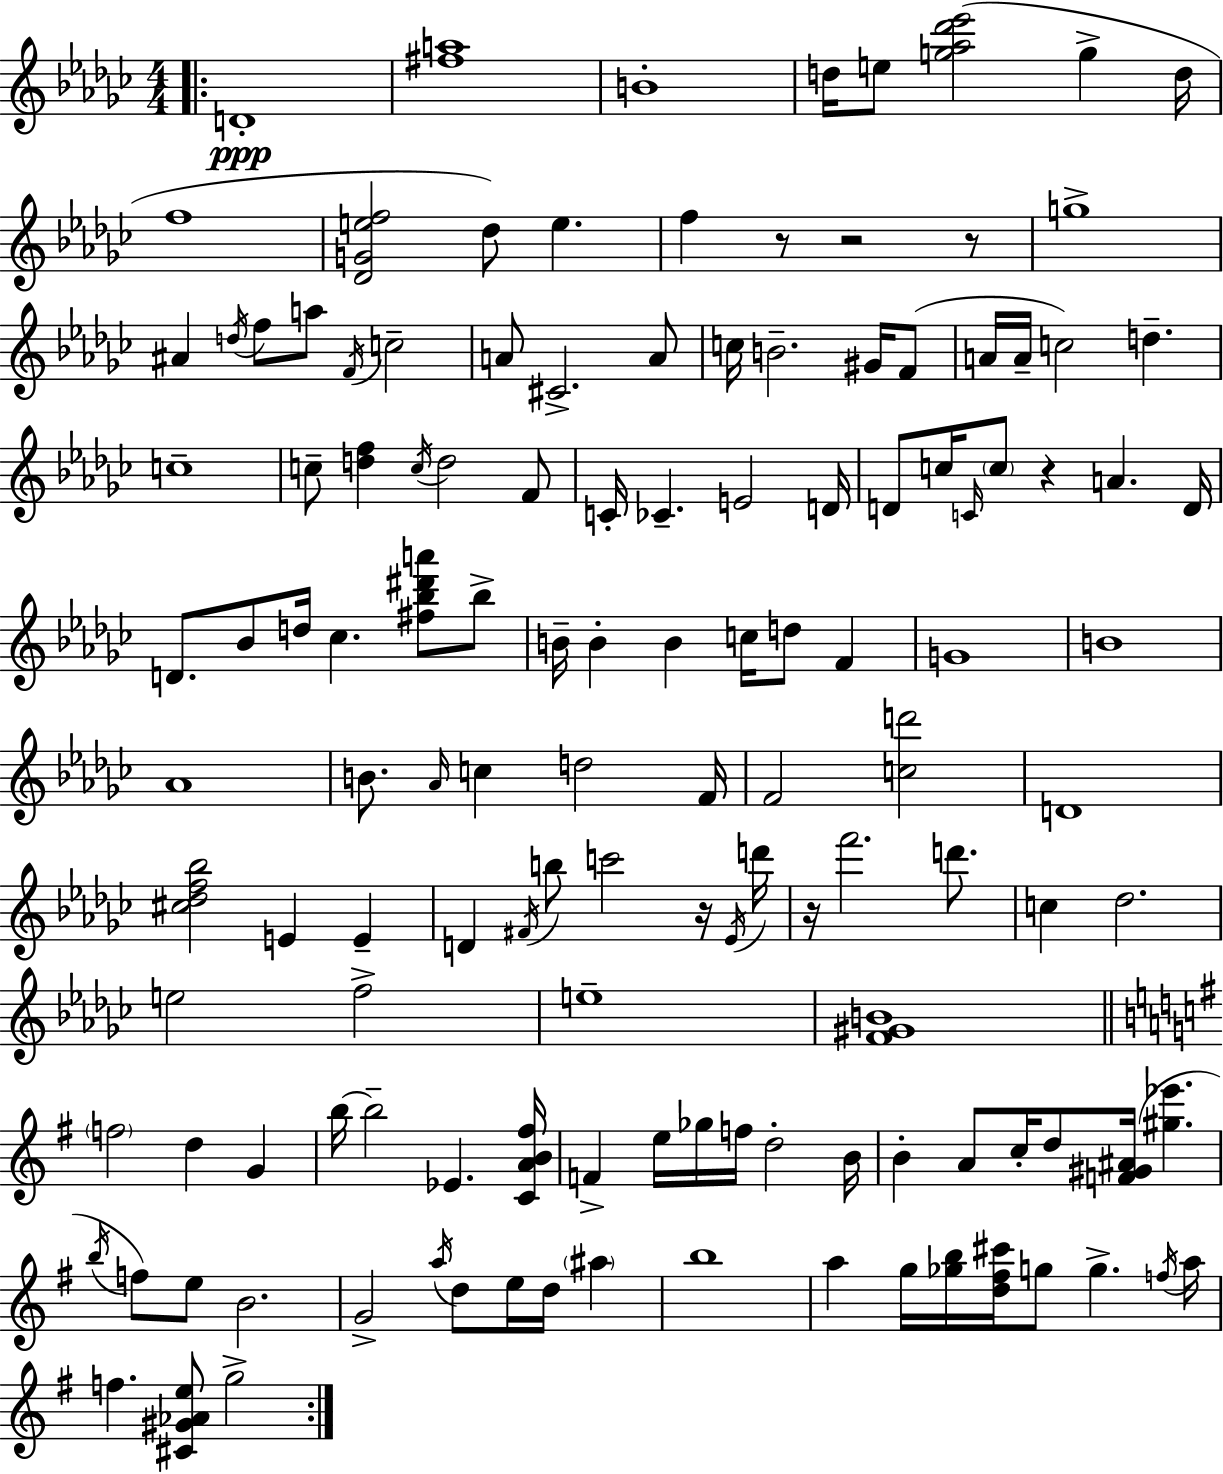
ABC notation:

X:1
T:
M:4/4
L:1/8
K:Ebm
|: !ppp!.=D8 | [^f=a]8 | .=B8 | =d/2 =e ([=ga_d'_e']4 !accent!=g2 =d/2 |
f8 | [D=G=ef]4 d) =e3 | f2 z z4 z | !accent!=g8 |
^A2 {/=d/2} f =a {/F/2} !tenuto!=c4 | =A !accent!^C6 =A | =c/2 !tenuto!=B6 ^G/2 (F | =A/2 !tenuto!=A/2 =c4) !tenuto!=d3 |
!tenuto!=c8 | !tenuto!=c [=df]2 {/=c/2} =d4 F | .=C/2 !tenuto!_C3 =E4 =D/2 | =D =c/2 {=C/2} =c z2 =A3 =D/2 |
=D3/2 B =d/2 c3 [^fb^d'=a'] !accent!b | !tenuto!=B/2 .=B2 =B2 =c/2 =d F2 | =G8 | =B8 |
A8 | =B3/2 {A/2} =c2 =d4 F/2 | F4 [=c=d']4 | =D8 |
[^cdfb]4 =E2 !tenuto!=E2 | =D2 {/^F/2} =b =c'4 z/2 {/E/2} =d'/2 | z/2 f'6 =d'3/2 | =c2 d6 |
=e4 !accent!f4 | !tenuto!=e8 | [F^G=B]8 ||
K:G
=f4 d2 G2 | b/2- !tenuto!b4 _E3 [CABf]/2 | !accent!=F2 e/2 _g/2 =f/2 .d4 B/2 | .B2 A .c/2 d ([=F^G^A]/2 [^g_e']3 |
{/b/2} =f) e B6 | !accent!G4 {/a/2} d e/2 d/2 ^a2 | b8 | a2 g/2 [_gb]/2 [df^c']/2 =g !accent!=g3 {/=f/2} a/2 |
=f3 [^C^G_Ae] !accent!=g4 :|